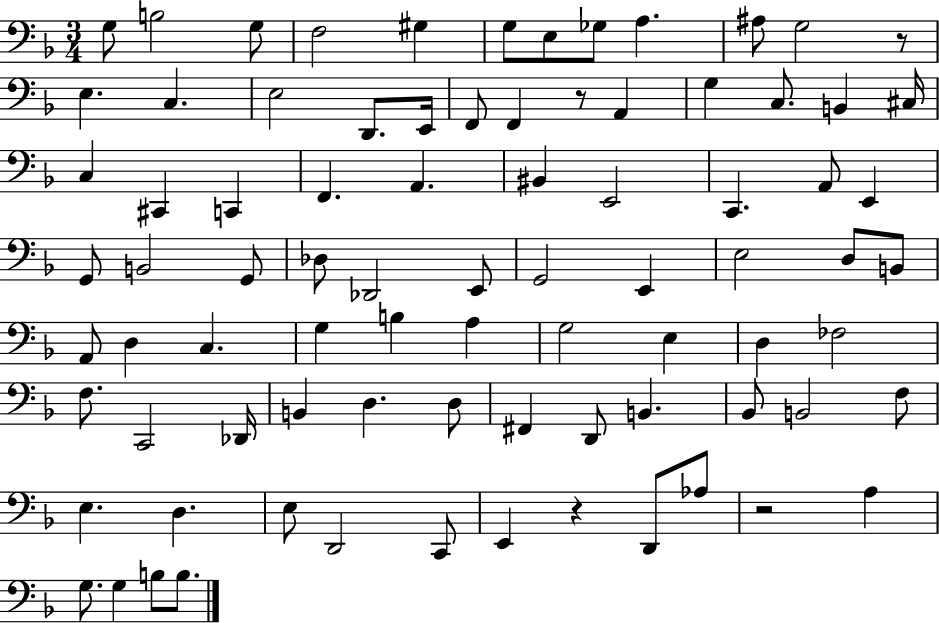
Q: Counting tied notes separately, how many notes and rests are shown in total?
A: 83